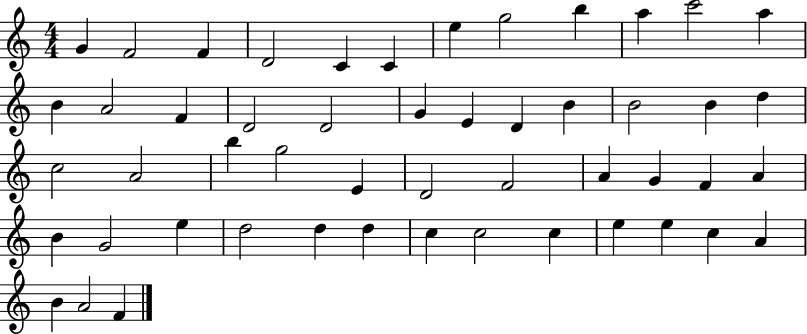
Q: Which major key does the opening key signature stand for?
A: C major